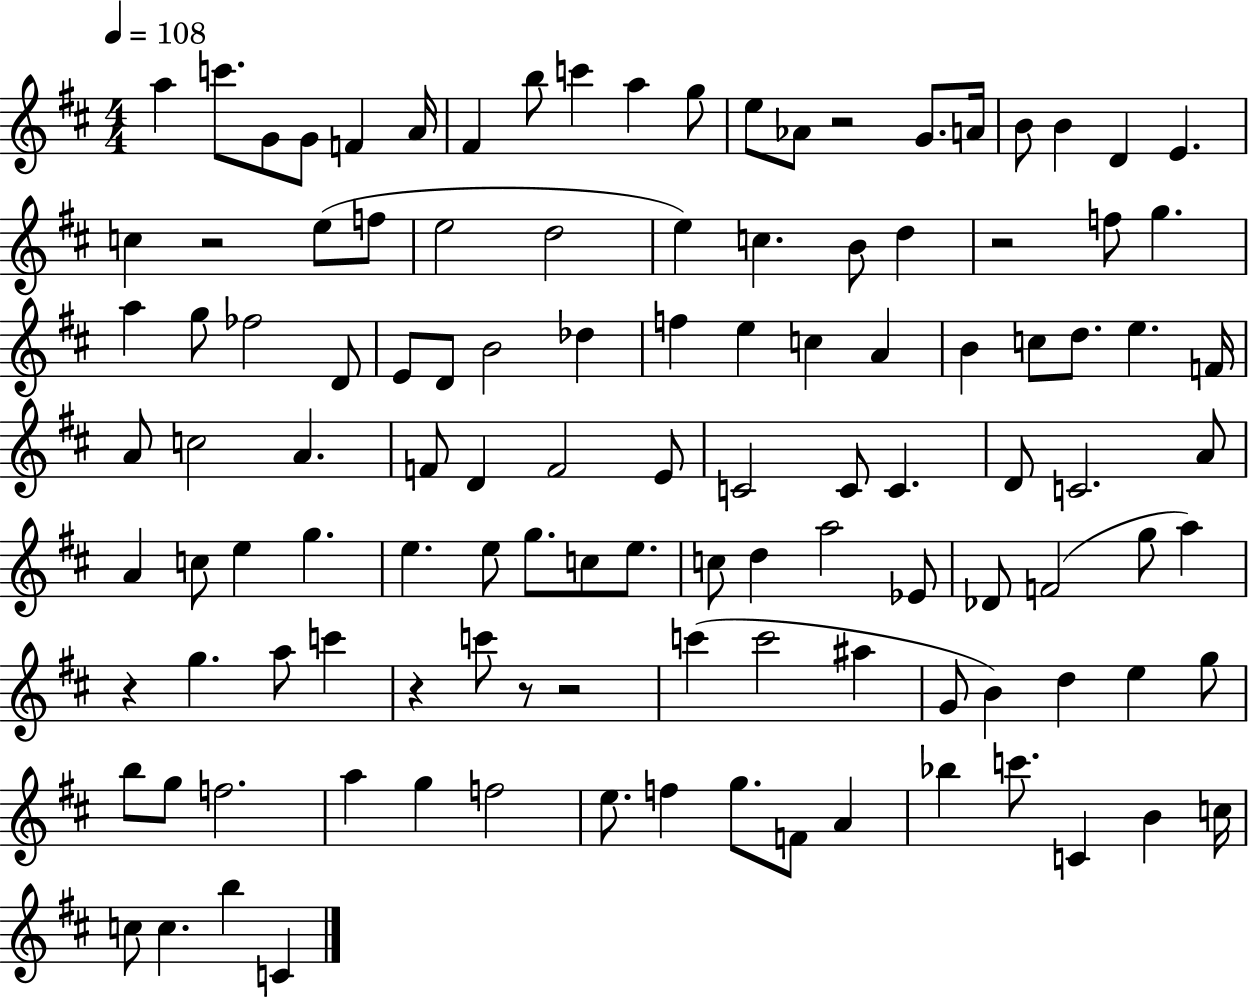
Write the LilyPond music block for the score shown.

{
  \clef treble
  \numericTimeSignature
  \time 4/4
  \key d \major
  \tempo 4 = 108
  a''4 c'''8. g'8 g'8 f'4 a'16 | fis'4 b''8 c'''4 a''4 g''8 | e''8 aes'8 r2 g'8. a'16 | b'8 b'4 d'4 e'4. | \break c''4 r2 e''8( f''8 | e''2 d''2 | e''4) c''4. b'8 d''4 | r2 f''8 g''4. | \break a''4 g''8 fes''2 d'8 | e'8 d'8 b'2 des''4 | f''4 e''4 c''4 a'4 | b'4 c''8 d''8. e''4. f'16 | \break a'8 c''2 a'4. | f'8 d'4 f'2 e'8 | c'2 c'8 c'4. | d'8 c'2. a'8 | \break a'4 c''8 e''4 g''4. | e''4. e''8 g''8. c''8 e''8. | c''8 d''4 a''2 ees'8 | des'8 f'2( g''8 a''4) | \break r4 g''4. a''8 c'''4 | r4 c'''8 r8 r2 | c'''4( c'''2 ais''4 | g'8 b'4) d''4 e''4 g''8 | \break b''8 g''8 f''2. | a''4 g''4 f''2 | e''8. f''4 g''8. f'8 a'4 | bes''4 c'''8. c'4 b'4 c''16 | \break c''8 c''4. b''4 c'4 | \bar "|."
}